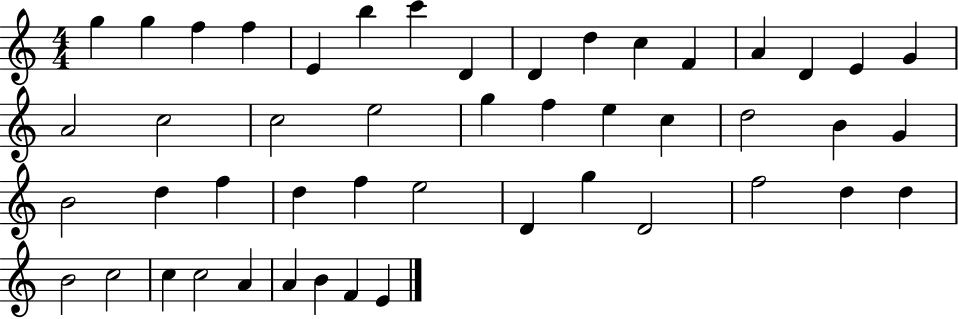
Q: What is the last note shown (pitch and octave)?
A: E4